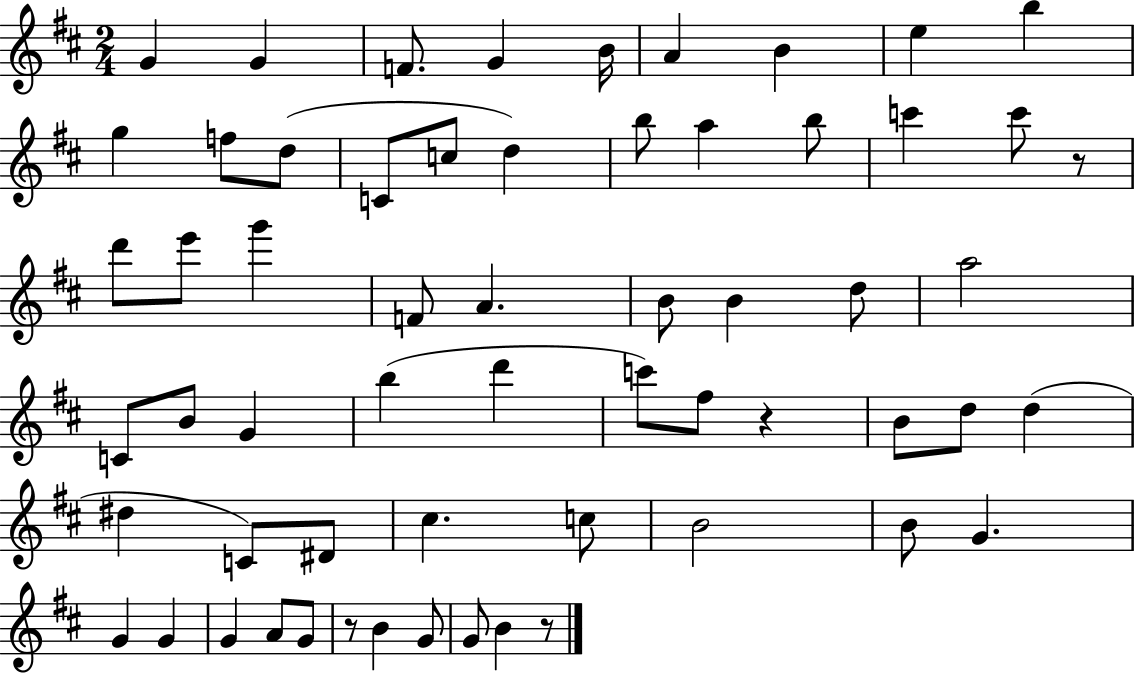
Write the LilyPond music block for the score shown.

{
  \clef treble
  \numericTimeSignature
  \time 2/4
  \key d \major
  g'4 g'4 | f'8. g'4 b'16 | a'4 b'4 | e''4 b''4 | \break g''4 f''8 d''8( | c'8 c''8 d''4) | b''8 a''4 b''8 | c'''4 c'''8 r8 | \break d'''8 e'''8 g'''4 | f'8 a'4. | b'8 b'4 d''8 | a''2 | \break c'8 b'8 g'4 | b''4( d'''4 | c'''8) fis''8 r4 | b'8 d''8 d''4( | \break dis''4 c'8) dis'8 | cis''4. c''8 | b'2 | b'8 g'4. | \break g'4 g'4 | g'4 a'8 g'8 | r8 b'4 g'8 | g'8 b'4 r8 | \break \bar "|."
}